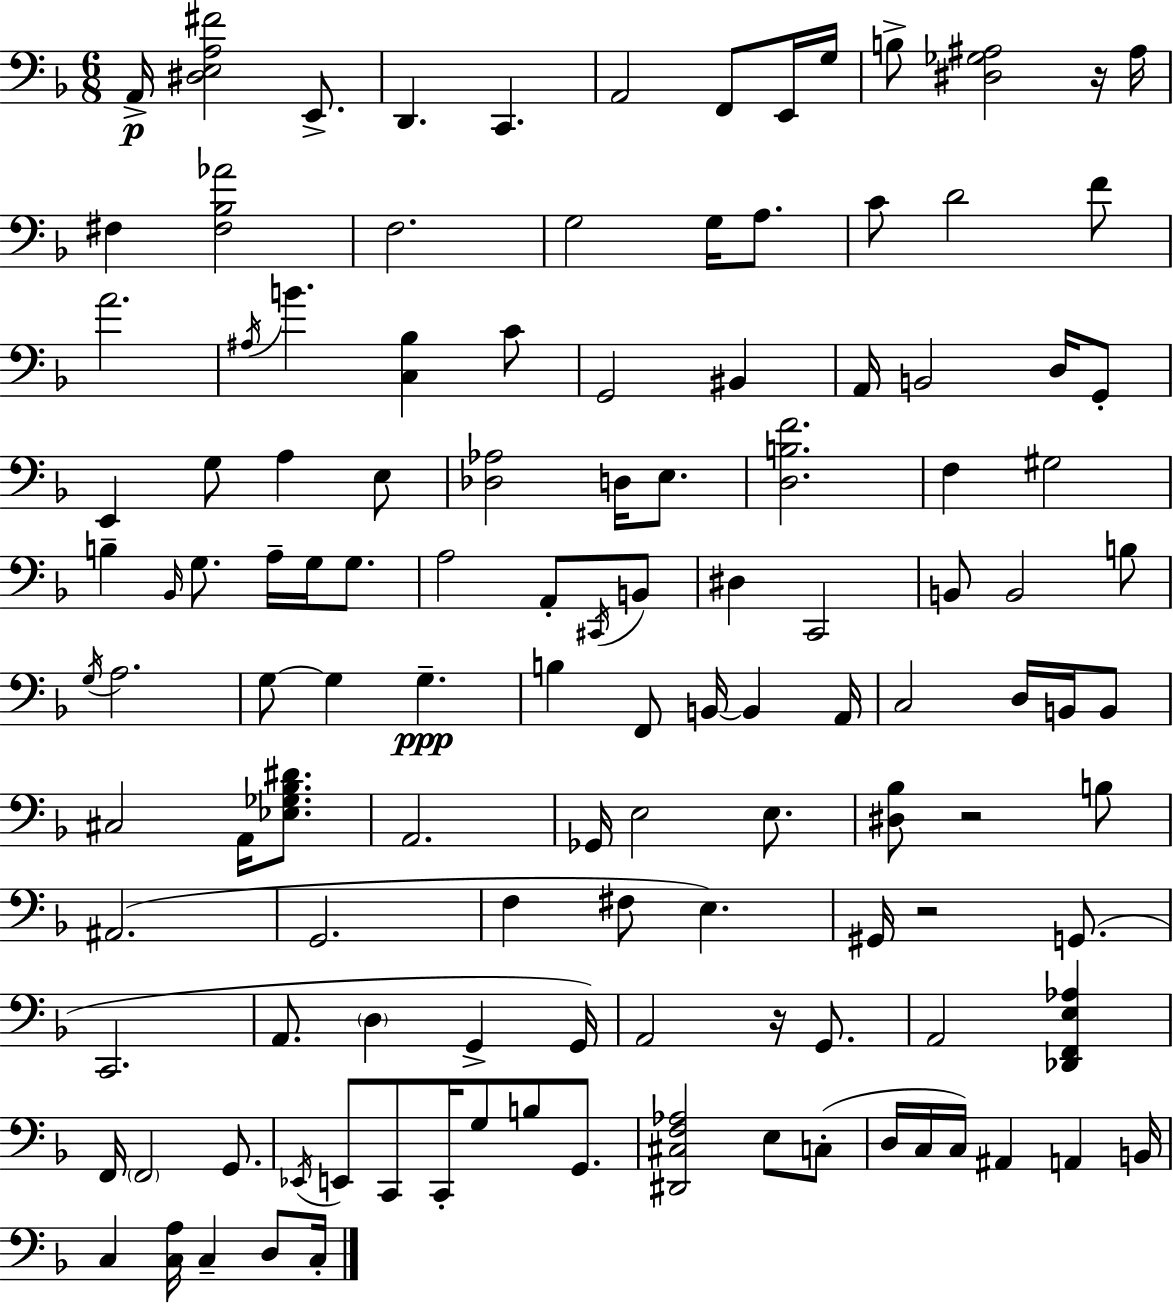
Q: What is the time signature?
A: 6/8